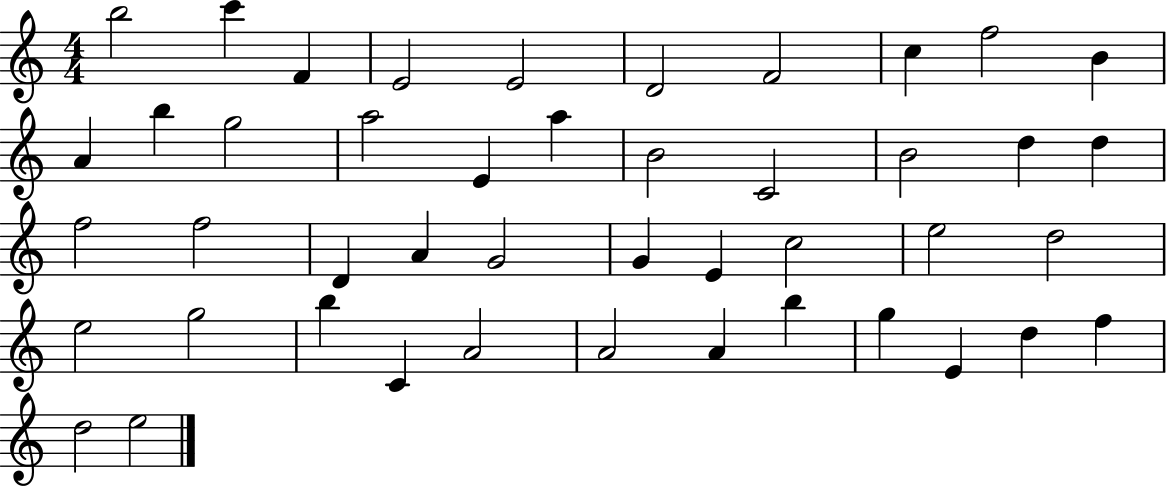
B5/h C6/q F4/q E4/h E4/h D4/h F4/h C5/q F5/h B4/q A4/q B5/q G5/h A5/h E4/q A5/q B4/h C4/h B4/h D5/q D5/q F5/h F5/h D4/q A4/q G4/h G4/q E4/q C5/h E5/h D5/h E5/h G5/h B5/q C4/q A4/h A4/h A4/q B5/q G5/q E4/q D5/q F5/q D5/h E5/h